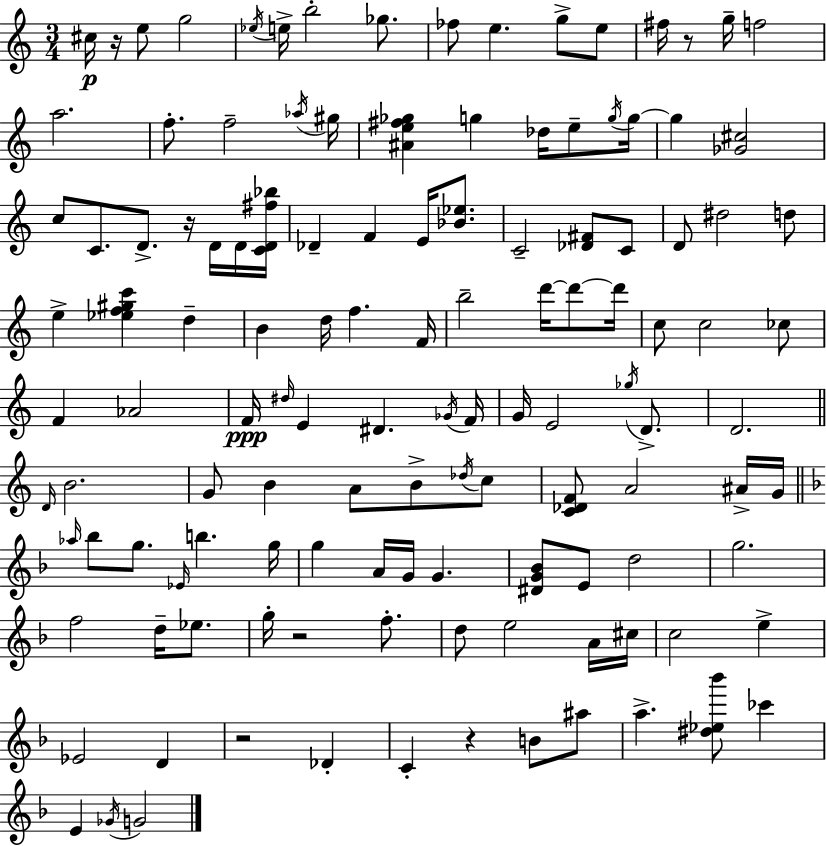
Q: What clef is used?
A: treble